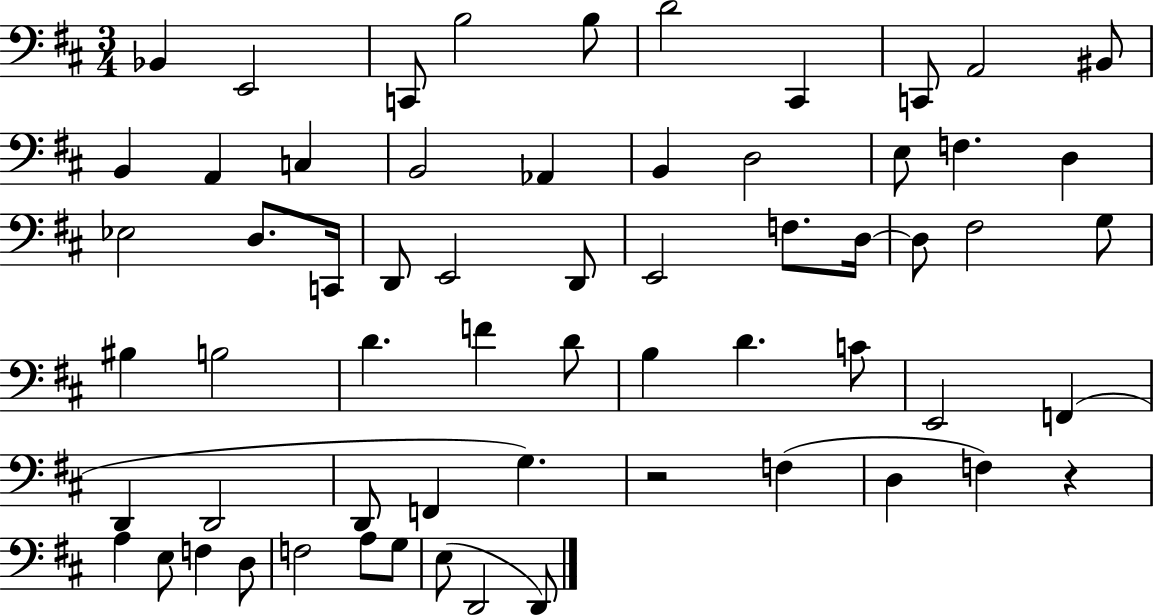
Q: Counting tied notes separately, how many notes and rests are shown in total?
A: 62